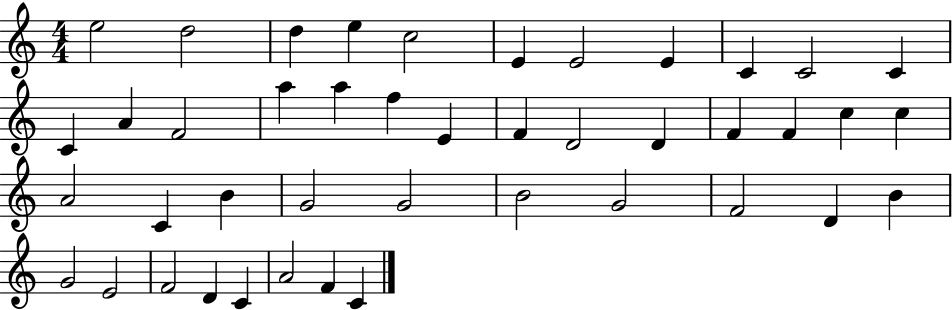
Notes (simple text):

E5/h D5/h D5/q E5/q C5/h E4/q E4/h E4/q C4/q C4/h C4/q C4/q A4/q F4/h A5/q A5/q F5/q E4/q F4/q D4/h D4/q F4/q F4/q C5/q C5/q A4/h C4/q B4/q G4/h G4/h B4/h G4/h F4/h D4/q B4/q G4/h E4/h F4/h D4/q C4/q A4/h F4/q C4/q